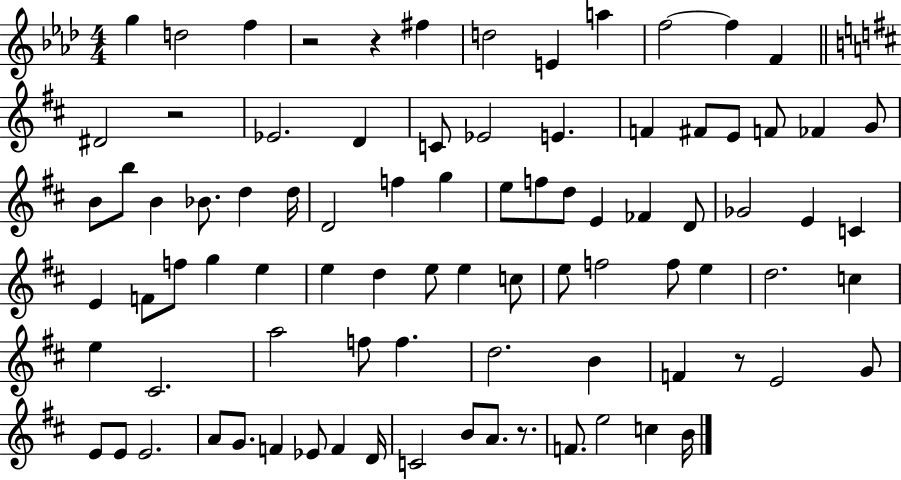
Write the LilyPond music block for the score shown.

{
  \clef treble
  \numericTimeSignature
  \time 4/4
  \key aes \major
  g''4 d''2 f''4 | r2 r4 fis''4 | d''2 e'4 a''4 | f''2~ f''4 f'4 | \break \bar "||" \break \key b \minor dis'2 r2 | ees'2. d'4 | c'8 ees'2 e'4. | f'4 fis'8 e'8 f'8 fes'4 g'8 | \break b'8 b''8 b'4 bes'8. d''4 d''16 | d'2 f''4 g''4 | e''8 f''8 d''8 e'4 fes'4 d'8 | ges'2 e'4 c'4 | \break e'4 f'8 f''8 g''4 e''4 | e''4 d''4 e''8 e''4 c''8 | e''8 f''2 f''8 e''4 | d''2. c''4 | \break e''4 cis'2. | a''2 f''8 f''4. | d''2. b'4 | f'4 r8 e'2 g'8 | \break e'8 e'8 e'2. | a'8 g'8. f'4 ees'8 f'4 d'16 | c'2 b'8 a'8. r8. | f'8. e''2 c''4 b'16 | \break \bar "|."
}